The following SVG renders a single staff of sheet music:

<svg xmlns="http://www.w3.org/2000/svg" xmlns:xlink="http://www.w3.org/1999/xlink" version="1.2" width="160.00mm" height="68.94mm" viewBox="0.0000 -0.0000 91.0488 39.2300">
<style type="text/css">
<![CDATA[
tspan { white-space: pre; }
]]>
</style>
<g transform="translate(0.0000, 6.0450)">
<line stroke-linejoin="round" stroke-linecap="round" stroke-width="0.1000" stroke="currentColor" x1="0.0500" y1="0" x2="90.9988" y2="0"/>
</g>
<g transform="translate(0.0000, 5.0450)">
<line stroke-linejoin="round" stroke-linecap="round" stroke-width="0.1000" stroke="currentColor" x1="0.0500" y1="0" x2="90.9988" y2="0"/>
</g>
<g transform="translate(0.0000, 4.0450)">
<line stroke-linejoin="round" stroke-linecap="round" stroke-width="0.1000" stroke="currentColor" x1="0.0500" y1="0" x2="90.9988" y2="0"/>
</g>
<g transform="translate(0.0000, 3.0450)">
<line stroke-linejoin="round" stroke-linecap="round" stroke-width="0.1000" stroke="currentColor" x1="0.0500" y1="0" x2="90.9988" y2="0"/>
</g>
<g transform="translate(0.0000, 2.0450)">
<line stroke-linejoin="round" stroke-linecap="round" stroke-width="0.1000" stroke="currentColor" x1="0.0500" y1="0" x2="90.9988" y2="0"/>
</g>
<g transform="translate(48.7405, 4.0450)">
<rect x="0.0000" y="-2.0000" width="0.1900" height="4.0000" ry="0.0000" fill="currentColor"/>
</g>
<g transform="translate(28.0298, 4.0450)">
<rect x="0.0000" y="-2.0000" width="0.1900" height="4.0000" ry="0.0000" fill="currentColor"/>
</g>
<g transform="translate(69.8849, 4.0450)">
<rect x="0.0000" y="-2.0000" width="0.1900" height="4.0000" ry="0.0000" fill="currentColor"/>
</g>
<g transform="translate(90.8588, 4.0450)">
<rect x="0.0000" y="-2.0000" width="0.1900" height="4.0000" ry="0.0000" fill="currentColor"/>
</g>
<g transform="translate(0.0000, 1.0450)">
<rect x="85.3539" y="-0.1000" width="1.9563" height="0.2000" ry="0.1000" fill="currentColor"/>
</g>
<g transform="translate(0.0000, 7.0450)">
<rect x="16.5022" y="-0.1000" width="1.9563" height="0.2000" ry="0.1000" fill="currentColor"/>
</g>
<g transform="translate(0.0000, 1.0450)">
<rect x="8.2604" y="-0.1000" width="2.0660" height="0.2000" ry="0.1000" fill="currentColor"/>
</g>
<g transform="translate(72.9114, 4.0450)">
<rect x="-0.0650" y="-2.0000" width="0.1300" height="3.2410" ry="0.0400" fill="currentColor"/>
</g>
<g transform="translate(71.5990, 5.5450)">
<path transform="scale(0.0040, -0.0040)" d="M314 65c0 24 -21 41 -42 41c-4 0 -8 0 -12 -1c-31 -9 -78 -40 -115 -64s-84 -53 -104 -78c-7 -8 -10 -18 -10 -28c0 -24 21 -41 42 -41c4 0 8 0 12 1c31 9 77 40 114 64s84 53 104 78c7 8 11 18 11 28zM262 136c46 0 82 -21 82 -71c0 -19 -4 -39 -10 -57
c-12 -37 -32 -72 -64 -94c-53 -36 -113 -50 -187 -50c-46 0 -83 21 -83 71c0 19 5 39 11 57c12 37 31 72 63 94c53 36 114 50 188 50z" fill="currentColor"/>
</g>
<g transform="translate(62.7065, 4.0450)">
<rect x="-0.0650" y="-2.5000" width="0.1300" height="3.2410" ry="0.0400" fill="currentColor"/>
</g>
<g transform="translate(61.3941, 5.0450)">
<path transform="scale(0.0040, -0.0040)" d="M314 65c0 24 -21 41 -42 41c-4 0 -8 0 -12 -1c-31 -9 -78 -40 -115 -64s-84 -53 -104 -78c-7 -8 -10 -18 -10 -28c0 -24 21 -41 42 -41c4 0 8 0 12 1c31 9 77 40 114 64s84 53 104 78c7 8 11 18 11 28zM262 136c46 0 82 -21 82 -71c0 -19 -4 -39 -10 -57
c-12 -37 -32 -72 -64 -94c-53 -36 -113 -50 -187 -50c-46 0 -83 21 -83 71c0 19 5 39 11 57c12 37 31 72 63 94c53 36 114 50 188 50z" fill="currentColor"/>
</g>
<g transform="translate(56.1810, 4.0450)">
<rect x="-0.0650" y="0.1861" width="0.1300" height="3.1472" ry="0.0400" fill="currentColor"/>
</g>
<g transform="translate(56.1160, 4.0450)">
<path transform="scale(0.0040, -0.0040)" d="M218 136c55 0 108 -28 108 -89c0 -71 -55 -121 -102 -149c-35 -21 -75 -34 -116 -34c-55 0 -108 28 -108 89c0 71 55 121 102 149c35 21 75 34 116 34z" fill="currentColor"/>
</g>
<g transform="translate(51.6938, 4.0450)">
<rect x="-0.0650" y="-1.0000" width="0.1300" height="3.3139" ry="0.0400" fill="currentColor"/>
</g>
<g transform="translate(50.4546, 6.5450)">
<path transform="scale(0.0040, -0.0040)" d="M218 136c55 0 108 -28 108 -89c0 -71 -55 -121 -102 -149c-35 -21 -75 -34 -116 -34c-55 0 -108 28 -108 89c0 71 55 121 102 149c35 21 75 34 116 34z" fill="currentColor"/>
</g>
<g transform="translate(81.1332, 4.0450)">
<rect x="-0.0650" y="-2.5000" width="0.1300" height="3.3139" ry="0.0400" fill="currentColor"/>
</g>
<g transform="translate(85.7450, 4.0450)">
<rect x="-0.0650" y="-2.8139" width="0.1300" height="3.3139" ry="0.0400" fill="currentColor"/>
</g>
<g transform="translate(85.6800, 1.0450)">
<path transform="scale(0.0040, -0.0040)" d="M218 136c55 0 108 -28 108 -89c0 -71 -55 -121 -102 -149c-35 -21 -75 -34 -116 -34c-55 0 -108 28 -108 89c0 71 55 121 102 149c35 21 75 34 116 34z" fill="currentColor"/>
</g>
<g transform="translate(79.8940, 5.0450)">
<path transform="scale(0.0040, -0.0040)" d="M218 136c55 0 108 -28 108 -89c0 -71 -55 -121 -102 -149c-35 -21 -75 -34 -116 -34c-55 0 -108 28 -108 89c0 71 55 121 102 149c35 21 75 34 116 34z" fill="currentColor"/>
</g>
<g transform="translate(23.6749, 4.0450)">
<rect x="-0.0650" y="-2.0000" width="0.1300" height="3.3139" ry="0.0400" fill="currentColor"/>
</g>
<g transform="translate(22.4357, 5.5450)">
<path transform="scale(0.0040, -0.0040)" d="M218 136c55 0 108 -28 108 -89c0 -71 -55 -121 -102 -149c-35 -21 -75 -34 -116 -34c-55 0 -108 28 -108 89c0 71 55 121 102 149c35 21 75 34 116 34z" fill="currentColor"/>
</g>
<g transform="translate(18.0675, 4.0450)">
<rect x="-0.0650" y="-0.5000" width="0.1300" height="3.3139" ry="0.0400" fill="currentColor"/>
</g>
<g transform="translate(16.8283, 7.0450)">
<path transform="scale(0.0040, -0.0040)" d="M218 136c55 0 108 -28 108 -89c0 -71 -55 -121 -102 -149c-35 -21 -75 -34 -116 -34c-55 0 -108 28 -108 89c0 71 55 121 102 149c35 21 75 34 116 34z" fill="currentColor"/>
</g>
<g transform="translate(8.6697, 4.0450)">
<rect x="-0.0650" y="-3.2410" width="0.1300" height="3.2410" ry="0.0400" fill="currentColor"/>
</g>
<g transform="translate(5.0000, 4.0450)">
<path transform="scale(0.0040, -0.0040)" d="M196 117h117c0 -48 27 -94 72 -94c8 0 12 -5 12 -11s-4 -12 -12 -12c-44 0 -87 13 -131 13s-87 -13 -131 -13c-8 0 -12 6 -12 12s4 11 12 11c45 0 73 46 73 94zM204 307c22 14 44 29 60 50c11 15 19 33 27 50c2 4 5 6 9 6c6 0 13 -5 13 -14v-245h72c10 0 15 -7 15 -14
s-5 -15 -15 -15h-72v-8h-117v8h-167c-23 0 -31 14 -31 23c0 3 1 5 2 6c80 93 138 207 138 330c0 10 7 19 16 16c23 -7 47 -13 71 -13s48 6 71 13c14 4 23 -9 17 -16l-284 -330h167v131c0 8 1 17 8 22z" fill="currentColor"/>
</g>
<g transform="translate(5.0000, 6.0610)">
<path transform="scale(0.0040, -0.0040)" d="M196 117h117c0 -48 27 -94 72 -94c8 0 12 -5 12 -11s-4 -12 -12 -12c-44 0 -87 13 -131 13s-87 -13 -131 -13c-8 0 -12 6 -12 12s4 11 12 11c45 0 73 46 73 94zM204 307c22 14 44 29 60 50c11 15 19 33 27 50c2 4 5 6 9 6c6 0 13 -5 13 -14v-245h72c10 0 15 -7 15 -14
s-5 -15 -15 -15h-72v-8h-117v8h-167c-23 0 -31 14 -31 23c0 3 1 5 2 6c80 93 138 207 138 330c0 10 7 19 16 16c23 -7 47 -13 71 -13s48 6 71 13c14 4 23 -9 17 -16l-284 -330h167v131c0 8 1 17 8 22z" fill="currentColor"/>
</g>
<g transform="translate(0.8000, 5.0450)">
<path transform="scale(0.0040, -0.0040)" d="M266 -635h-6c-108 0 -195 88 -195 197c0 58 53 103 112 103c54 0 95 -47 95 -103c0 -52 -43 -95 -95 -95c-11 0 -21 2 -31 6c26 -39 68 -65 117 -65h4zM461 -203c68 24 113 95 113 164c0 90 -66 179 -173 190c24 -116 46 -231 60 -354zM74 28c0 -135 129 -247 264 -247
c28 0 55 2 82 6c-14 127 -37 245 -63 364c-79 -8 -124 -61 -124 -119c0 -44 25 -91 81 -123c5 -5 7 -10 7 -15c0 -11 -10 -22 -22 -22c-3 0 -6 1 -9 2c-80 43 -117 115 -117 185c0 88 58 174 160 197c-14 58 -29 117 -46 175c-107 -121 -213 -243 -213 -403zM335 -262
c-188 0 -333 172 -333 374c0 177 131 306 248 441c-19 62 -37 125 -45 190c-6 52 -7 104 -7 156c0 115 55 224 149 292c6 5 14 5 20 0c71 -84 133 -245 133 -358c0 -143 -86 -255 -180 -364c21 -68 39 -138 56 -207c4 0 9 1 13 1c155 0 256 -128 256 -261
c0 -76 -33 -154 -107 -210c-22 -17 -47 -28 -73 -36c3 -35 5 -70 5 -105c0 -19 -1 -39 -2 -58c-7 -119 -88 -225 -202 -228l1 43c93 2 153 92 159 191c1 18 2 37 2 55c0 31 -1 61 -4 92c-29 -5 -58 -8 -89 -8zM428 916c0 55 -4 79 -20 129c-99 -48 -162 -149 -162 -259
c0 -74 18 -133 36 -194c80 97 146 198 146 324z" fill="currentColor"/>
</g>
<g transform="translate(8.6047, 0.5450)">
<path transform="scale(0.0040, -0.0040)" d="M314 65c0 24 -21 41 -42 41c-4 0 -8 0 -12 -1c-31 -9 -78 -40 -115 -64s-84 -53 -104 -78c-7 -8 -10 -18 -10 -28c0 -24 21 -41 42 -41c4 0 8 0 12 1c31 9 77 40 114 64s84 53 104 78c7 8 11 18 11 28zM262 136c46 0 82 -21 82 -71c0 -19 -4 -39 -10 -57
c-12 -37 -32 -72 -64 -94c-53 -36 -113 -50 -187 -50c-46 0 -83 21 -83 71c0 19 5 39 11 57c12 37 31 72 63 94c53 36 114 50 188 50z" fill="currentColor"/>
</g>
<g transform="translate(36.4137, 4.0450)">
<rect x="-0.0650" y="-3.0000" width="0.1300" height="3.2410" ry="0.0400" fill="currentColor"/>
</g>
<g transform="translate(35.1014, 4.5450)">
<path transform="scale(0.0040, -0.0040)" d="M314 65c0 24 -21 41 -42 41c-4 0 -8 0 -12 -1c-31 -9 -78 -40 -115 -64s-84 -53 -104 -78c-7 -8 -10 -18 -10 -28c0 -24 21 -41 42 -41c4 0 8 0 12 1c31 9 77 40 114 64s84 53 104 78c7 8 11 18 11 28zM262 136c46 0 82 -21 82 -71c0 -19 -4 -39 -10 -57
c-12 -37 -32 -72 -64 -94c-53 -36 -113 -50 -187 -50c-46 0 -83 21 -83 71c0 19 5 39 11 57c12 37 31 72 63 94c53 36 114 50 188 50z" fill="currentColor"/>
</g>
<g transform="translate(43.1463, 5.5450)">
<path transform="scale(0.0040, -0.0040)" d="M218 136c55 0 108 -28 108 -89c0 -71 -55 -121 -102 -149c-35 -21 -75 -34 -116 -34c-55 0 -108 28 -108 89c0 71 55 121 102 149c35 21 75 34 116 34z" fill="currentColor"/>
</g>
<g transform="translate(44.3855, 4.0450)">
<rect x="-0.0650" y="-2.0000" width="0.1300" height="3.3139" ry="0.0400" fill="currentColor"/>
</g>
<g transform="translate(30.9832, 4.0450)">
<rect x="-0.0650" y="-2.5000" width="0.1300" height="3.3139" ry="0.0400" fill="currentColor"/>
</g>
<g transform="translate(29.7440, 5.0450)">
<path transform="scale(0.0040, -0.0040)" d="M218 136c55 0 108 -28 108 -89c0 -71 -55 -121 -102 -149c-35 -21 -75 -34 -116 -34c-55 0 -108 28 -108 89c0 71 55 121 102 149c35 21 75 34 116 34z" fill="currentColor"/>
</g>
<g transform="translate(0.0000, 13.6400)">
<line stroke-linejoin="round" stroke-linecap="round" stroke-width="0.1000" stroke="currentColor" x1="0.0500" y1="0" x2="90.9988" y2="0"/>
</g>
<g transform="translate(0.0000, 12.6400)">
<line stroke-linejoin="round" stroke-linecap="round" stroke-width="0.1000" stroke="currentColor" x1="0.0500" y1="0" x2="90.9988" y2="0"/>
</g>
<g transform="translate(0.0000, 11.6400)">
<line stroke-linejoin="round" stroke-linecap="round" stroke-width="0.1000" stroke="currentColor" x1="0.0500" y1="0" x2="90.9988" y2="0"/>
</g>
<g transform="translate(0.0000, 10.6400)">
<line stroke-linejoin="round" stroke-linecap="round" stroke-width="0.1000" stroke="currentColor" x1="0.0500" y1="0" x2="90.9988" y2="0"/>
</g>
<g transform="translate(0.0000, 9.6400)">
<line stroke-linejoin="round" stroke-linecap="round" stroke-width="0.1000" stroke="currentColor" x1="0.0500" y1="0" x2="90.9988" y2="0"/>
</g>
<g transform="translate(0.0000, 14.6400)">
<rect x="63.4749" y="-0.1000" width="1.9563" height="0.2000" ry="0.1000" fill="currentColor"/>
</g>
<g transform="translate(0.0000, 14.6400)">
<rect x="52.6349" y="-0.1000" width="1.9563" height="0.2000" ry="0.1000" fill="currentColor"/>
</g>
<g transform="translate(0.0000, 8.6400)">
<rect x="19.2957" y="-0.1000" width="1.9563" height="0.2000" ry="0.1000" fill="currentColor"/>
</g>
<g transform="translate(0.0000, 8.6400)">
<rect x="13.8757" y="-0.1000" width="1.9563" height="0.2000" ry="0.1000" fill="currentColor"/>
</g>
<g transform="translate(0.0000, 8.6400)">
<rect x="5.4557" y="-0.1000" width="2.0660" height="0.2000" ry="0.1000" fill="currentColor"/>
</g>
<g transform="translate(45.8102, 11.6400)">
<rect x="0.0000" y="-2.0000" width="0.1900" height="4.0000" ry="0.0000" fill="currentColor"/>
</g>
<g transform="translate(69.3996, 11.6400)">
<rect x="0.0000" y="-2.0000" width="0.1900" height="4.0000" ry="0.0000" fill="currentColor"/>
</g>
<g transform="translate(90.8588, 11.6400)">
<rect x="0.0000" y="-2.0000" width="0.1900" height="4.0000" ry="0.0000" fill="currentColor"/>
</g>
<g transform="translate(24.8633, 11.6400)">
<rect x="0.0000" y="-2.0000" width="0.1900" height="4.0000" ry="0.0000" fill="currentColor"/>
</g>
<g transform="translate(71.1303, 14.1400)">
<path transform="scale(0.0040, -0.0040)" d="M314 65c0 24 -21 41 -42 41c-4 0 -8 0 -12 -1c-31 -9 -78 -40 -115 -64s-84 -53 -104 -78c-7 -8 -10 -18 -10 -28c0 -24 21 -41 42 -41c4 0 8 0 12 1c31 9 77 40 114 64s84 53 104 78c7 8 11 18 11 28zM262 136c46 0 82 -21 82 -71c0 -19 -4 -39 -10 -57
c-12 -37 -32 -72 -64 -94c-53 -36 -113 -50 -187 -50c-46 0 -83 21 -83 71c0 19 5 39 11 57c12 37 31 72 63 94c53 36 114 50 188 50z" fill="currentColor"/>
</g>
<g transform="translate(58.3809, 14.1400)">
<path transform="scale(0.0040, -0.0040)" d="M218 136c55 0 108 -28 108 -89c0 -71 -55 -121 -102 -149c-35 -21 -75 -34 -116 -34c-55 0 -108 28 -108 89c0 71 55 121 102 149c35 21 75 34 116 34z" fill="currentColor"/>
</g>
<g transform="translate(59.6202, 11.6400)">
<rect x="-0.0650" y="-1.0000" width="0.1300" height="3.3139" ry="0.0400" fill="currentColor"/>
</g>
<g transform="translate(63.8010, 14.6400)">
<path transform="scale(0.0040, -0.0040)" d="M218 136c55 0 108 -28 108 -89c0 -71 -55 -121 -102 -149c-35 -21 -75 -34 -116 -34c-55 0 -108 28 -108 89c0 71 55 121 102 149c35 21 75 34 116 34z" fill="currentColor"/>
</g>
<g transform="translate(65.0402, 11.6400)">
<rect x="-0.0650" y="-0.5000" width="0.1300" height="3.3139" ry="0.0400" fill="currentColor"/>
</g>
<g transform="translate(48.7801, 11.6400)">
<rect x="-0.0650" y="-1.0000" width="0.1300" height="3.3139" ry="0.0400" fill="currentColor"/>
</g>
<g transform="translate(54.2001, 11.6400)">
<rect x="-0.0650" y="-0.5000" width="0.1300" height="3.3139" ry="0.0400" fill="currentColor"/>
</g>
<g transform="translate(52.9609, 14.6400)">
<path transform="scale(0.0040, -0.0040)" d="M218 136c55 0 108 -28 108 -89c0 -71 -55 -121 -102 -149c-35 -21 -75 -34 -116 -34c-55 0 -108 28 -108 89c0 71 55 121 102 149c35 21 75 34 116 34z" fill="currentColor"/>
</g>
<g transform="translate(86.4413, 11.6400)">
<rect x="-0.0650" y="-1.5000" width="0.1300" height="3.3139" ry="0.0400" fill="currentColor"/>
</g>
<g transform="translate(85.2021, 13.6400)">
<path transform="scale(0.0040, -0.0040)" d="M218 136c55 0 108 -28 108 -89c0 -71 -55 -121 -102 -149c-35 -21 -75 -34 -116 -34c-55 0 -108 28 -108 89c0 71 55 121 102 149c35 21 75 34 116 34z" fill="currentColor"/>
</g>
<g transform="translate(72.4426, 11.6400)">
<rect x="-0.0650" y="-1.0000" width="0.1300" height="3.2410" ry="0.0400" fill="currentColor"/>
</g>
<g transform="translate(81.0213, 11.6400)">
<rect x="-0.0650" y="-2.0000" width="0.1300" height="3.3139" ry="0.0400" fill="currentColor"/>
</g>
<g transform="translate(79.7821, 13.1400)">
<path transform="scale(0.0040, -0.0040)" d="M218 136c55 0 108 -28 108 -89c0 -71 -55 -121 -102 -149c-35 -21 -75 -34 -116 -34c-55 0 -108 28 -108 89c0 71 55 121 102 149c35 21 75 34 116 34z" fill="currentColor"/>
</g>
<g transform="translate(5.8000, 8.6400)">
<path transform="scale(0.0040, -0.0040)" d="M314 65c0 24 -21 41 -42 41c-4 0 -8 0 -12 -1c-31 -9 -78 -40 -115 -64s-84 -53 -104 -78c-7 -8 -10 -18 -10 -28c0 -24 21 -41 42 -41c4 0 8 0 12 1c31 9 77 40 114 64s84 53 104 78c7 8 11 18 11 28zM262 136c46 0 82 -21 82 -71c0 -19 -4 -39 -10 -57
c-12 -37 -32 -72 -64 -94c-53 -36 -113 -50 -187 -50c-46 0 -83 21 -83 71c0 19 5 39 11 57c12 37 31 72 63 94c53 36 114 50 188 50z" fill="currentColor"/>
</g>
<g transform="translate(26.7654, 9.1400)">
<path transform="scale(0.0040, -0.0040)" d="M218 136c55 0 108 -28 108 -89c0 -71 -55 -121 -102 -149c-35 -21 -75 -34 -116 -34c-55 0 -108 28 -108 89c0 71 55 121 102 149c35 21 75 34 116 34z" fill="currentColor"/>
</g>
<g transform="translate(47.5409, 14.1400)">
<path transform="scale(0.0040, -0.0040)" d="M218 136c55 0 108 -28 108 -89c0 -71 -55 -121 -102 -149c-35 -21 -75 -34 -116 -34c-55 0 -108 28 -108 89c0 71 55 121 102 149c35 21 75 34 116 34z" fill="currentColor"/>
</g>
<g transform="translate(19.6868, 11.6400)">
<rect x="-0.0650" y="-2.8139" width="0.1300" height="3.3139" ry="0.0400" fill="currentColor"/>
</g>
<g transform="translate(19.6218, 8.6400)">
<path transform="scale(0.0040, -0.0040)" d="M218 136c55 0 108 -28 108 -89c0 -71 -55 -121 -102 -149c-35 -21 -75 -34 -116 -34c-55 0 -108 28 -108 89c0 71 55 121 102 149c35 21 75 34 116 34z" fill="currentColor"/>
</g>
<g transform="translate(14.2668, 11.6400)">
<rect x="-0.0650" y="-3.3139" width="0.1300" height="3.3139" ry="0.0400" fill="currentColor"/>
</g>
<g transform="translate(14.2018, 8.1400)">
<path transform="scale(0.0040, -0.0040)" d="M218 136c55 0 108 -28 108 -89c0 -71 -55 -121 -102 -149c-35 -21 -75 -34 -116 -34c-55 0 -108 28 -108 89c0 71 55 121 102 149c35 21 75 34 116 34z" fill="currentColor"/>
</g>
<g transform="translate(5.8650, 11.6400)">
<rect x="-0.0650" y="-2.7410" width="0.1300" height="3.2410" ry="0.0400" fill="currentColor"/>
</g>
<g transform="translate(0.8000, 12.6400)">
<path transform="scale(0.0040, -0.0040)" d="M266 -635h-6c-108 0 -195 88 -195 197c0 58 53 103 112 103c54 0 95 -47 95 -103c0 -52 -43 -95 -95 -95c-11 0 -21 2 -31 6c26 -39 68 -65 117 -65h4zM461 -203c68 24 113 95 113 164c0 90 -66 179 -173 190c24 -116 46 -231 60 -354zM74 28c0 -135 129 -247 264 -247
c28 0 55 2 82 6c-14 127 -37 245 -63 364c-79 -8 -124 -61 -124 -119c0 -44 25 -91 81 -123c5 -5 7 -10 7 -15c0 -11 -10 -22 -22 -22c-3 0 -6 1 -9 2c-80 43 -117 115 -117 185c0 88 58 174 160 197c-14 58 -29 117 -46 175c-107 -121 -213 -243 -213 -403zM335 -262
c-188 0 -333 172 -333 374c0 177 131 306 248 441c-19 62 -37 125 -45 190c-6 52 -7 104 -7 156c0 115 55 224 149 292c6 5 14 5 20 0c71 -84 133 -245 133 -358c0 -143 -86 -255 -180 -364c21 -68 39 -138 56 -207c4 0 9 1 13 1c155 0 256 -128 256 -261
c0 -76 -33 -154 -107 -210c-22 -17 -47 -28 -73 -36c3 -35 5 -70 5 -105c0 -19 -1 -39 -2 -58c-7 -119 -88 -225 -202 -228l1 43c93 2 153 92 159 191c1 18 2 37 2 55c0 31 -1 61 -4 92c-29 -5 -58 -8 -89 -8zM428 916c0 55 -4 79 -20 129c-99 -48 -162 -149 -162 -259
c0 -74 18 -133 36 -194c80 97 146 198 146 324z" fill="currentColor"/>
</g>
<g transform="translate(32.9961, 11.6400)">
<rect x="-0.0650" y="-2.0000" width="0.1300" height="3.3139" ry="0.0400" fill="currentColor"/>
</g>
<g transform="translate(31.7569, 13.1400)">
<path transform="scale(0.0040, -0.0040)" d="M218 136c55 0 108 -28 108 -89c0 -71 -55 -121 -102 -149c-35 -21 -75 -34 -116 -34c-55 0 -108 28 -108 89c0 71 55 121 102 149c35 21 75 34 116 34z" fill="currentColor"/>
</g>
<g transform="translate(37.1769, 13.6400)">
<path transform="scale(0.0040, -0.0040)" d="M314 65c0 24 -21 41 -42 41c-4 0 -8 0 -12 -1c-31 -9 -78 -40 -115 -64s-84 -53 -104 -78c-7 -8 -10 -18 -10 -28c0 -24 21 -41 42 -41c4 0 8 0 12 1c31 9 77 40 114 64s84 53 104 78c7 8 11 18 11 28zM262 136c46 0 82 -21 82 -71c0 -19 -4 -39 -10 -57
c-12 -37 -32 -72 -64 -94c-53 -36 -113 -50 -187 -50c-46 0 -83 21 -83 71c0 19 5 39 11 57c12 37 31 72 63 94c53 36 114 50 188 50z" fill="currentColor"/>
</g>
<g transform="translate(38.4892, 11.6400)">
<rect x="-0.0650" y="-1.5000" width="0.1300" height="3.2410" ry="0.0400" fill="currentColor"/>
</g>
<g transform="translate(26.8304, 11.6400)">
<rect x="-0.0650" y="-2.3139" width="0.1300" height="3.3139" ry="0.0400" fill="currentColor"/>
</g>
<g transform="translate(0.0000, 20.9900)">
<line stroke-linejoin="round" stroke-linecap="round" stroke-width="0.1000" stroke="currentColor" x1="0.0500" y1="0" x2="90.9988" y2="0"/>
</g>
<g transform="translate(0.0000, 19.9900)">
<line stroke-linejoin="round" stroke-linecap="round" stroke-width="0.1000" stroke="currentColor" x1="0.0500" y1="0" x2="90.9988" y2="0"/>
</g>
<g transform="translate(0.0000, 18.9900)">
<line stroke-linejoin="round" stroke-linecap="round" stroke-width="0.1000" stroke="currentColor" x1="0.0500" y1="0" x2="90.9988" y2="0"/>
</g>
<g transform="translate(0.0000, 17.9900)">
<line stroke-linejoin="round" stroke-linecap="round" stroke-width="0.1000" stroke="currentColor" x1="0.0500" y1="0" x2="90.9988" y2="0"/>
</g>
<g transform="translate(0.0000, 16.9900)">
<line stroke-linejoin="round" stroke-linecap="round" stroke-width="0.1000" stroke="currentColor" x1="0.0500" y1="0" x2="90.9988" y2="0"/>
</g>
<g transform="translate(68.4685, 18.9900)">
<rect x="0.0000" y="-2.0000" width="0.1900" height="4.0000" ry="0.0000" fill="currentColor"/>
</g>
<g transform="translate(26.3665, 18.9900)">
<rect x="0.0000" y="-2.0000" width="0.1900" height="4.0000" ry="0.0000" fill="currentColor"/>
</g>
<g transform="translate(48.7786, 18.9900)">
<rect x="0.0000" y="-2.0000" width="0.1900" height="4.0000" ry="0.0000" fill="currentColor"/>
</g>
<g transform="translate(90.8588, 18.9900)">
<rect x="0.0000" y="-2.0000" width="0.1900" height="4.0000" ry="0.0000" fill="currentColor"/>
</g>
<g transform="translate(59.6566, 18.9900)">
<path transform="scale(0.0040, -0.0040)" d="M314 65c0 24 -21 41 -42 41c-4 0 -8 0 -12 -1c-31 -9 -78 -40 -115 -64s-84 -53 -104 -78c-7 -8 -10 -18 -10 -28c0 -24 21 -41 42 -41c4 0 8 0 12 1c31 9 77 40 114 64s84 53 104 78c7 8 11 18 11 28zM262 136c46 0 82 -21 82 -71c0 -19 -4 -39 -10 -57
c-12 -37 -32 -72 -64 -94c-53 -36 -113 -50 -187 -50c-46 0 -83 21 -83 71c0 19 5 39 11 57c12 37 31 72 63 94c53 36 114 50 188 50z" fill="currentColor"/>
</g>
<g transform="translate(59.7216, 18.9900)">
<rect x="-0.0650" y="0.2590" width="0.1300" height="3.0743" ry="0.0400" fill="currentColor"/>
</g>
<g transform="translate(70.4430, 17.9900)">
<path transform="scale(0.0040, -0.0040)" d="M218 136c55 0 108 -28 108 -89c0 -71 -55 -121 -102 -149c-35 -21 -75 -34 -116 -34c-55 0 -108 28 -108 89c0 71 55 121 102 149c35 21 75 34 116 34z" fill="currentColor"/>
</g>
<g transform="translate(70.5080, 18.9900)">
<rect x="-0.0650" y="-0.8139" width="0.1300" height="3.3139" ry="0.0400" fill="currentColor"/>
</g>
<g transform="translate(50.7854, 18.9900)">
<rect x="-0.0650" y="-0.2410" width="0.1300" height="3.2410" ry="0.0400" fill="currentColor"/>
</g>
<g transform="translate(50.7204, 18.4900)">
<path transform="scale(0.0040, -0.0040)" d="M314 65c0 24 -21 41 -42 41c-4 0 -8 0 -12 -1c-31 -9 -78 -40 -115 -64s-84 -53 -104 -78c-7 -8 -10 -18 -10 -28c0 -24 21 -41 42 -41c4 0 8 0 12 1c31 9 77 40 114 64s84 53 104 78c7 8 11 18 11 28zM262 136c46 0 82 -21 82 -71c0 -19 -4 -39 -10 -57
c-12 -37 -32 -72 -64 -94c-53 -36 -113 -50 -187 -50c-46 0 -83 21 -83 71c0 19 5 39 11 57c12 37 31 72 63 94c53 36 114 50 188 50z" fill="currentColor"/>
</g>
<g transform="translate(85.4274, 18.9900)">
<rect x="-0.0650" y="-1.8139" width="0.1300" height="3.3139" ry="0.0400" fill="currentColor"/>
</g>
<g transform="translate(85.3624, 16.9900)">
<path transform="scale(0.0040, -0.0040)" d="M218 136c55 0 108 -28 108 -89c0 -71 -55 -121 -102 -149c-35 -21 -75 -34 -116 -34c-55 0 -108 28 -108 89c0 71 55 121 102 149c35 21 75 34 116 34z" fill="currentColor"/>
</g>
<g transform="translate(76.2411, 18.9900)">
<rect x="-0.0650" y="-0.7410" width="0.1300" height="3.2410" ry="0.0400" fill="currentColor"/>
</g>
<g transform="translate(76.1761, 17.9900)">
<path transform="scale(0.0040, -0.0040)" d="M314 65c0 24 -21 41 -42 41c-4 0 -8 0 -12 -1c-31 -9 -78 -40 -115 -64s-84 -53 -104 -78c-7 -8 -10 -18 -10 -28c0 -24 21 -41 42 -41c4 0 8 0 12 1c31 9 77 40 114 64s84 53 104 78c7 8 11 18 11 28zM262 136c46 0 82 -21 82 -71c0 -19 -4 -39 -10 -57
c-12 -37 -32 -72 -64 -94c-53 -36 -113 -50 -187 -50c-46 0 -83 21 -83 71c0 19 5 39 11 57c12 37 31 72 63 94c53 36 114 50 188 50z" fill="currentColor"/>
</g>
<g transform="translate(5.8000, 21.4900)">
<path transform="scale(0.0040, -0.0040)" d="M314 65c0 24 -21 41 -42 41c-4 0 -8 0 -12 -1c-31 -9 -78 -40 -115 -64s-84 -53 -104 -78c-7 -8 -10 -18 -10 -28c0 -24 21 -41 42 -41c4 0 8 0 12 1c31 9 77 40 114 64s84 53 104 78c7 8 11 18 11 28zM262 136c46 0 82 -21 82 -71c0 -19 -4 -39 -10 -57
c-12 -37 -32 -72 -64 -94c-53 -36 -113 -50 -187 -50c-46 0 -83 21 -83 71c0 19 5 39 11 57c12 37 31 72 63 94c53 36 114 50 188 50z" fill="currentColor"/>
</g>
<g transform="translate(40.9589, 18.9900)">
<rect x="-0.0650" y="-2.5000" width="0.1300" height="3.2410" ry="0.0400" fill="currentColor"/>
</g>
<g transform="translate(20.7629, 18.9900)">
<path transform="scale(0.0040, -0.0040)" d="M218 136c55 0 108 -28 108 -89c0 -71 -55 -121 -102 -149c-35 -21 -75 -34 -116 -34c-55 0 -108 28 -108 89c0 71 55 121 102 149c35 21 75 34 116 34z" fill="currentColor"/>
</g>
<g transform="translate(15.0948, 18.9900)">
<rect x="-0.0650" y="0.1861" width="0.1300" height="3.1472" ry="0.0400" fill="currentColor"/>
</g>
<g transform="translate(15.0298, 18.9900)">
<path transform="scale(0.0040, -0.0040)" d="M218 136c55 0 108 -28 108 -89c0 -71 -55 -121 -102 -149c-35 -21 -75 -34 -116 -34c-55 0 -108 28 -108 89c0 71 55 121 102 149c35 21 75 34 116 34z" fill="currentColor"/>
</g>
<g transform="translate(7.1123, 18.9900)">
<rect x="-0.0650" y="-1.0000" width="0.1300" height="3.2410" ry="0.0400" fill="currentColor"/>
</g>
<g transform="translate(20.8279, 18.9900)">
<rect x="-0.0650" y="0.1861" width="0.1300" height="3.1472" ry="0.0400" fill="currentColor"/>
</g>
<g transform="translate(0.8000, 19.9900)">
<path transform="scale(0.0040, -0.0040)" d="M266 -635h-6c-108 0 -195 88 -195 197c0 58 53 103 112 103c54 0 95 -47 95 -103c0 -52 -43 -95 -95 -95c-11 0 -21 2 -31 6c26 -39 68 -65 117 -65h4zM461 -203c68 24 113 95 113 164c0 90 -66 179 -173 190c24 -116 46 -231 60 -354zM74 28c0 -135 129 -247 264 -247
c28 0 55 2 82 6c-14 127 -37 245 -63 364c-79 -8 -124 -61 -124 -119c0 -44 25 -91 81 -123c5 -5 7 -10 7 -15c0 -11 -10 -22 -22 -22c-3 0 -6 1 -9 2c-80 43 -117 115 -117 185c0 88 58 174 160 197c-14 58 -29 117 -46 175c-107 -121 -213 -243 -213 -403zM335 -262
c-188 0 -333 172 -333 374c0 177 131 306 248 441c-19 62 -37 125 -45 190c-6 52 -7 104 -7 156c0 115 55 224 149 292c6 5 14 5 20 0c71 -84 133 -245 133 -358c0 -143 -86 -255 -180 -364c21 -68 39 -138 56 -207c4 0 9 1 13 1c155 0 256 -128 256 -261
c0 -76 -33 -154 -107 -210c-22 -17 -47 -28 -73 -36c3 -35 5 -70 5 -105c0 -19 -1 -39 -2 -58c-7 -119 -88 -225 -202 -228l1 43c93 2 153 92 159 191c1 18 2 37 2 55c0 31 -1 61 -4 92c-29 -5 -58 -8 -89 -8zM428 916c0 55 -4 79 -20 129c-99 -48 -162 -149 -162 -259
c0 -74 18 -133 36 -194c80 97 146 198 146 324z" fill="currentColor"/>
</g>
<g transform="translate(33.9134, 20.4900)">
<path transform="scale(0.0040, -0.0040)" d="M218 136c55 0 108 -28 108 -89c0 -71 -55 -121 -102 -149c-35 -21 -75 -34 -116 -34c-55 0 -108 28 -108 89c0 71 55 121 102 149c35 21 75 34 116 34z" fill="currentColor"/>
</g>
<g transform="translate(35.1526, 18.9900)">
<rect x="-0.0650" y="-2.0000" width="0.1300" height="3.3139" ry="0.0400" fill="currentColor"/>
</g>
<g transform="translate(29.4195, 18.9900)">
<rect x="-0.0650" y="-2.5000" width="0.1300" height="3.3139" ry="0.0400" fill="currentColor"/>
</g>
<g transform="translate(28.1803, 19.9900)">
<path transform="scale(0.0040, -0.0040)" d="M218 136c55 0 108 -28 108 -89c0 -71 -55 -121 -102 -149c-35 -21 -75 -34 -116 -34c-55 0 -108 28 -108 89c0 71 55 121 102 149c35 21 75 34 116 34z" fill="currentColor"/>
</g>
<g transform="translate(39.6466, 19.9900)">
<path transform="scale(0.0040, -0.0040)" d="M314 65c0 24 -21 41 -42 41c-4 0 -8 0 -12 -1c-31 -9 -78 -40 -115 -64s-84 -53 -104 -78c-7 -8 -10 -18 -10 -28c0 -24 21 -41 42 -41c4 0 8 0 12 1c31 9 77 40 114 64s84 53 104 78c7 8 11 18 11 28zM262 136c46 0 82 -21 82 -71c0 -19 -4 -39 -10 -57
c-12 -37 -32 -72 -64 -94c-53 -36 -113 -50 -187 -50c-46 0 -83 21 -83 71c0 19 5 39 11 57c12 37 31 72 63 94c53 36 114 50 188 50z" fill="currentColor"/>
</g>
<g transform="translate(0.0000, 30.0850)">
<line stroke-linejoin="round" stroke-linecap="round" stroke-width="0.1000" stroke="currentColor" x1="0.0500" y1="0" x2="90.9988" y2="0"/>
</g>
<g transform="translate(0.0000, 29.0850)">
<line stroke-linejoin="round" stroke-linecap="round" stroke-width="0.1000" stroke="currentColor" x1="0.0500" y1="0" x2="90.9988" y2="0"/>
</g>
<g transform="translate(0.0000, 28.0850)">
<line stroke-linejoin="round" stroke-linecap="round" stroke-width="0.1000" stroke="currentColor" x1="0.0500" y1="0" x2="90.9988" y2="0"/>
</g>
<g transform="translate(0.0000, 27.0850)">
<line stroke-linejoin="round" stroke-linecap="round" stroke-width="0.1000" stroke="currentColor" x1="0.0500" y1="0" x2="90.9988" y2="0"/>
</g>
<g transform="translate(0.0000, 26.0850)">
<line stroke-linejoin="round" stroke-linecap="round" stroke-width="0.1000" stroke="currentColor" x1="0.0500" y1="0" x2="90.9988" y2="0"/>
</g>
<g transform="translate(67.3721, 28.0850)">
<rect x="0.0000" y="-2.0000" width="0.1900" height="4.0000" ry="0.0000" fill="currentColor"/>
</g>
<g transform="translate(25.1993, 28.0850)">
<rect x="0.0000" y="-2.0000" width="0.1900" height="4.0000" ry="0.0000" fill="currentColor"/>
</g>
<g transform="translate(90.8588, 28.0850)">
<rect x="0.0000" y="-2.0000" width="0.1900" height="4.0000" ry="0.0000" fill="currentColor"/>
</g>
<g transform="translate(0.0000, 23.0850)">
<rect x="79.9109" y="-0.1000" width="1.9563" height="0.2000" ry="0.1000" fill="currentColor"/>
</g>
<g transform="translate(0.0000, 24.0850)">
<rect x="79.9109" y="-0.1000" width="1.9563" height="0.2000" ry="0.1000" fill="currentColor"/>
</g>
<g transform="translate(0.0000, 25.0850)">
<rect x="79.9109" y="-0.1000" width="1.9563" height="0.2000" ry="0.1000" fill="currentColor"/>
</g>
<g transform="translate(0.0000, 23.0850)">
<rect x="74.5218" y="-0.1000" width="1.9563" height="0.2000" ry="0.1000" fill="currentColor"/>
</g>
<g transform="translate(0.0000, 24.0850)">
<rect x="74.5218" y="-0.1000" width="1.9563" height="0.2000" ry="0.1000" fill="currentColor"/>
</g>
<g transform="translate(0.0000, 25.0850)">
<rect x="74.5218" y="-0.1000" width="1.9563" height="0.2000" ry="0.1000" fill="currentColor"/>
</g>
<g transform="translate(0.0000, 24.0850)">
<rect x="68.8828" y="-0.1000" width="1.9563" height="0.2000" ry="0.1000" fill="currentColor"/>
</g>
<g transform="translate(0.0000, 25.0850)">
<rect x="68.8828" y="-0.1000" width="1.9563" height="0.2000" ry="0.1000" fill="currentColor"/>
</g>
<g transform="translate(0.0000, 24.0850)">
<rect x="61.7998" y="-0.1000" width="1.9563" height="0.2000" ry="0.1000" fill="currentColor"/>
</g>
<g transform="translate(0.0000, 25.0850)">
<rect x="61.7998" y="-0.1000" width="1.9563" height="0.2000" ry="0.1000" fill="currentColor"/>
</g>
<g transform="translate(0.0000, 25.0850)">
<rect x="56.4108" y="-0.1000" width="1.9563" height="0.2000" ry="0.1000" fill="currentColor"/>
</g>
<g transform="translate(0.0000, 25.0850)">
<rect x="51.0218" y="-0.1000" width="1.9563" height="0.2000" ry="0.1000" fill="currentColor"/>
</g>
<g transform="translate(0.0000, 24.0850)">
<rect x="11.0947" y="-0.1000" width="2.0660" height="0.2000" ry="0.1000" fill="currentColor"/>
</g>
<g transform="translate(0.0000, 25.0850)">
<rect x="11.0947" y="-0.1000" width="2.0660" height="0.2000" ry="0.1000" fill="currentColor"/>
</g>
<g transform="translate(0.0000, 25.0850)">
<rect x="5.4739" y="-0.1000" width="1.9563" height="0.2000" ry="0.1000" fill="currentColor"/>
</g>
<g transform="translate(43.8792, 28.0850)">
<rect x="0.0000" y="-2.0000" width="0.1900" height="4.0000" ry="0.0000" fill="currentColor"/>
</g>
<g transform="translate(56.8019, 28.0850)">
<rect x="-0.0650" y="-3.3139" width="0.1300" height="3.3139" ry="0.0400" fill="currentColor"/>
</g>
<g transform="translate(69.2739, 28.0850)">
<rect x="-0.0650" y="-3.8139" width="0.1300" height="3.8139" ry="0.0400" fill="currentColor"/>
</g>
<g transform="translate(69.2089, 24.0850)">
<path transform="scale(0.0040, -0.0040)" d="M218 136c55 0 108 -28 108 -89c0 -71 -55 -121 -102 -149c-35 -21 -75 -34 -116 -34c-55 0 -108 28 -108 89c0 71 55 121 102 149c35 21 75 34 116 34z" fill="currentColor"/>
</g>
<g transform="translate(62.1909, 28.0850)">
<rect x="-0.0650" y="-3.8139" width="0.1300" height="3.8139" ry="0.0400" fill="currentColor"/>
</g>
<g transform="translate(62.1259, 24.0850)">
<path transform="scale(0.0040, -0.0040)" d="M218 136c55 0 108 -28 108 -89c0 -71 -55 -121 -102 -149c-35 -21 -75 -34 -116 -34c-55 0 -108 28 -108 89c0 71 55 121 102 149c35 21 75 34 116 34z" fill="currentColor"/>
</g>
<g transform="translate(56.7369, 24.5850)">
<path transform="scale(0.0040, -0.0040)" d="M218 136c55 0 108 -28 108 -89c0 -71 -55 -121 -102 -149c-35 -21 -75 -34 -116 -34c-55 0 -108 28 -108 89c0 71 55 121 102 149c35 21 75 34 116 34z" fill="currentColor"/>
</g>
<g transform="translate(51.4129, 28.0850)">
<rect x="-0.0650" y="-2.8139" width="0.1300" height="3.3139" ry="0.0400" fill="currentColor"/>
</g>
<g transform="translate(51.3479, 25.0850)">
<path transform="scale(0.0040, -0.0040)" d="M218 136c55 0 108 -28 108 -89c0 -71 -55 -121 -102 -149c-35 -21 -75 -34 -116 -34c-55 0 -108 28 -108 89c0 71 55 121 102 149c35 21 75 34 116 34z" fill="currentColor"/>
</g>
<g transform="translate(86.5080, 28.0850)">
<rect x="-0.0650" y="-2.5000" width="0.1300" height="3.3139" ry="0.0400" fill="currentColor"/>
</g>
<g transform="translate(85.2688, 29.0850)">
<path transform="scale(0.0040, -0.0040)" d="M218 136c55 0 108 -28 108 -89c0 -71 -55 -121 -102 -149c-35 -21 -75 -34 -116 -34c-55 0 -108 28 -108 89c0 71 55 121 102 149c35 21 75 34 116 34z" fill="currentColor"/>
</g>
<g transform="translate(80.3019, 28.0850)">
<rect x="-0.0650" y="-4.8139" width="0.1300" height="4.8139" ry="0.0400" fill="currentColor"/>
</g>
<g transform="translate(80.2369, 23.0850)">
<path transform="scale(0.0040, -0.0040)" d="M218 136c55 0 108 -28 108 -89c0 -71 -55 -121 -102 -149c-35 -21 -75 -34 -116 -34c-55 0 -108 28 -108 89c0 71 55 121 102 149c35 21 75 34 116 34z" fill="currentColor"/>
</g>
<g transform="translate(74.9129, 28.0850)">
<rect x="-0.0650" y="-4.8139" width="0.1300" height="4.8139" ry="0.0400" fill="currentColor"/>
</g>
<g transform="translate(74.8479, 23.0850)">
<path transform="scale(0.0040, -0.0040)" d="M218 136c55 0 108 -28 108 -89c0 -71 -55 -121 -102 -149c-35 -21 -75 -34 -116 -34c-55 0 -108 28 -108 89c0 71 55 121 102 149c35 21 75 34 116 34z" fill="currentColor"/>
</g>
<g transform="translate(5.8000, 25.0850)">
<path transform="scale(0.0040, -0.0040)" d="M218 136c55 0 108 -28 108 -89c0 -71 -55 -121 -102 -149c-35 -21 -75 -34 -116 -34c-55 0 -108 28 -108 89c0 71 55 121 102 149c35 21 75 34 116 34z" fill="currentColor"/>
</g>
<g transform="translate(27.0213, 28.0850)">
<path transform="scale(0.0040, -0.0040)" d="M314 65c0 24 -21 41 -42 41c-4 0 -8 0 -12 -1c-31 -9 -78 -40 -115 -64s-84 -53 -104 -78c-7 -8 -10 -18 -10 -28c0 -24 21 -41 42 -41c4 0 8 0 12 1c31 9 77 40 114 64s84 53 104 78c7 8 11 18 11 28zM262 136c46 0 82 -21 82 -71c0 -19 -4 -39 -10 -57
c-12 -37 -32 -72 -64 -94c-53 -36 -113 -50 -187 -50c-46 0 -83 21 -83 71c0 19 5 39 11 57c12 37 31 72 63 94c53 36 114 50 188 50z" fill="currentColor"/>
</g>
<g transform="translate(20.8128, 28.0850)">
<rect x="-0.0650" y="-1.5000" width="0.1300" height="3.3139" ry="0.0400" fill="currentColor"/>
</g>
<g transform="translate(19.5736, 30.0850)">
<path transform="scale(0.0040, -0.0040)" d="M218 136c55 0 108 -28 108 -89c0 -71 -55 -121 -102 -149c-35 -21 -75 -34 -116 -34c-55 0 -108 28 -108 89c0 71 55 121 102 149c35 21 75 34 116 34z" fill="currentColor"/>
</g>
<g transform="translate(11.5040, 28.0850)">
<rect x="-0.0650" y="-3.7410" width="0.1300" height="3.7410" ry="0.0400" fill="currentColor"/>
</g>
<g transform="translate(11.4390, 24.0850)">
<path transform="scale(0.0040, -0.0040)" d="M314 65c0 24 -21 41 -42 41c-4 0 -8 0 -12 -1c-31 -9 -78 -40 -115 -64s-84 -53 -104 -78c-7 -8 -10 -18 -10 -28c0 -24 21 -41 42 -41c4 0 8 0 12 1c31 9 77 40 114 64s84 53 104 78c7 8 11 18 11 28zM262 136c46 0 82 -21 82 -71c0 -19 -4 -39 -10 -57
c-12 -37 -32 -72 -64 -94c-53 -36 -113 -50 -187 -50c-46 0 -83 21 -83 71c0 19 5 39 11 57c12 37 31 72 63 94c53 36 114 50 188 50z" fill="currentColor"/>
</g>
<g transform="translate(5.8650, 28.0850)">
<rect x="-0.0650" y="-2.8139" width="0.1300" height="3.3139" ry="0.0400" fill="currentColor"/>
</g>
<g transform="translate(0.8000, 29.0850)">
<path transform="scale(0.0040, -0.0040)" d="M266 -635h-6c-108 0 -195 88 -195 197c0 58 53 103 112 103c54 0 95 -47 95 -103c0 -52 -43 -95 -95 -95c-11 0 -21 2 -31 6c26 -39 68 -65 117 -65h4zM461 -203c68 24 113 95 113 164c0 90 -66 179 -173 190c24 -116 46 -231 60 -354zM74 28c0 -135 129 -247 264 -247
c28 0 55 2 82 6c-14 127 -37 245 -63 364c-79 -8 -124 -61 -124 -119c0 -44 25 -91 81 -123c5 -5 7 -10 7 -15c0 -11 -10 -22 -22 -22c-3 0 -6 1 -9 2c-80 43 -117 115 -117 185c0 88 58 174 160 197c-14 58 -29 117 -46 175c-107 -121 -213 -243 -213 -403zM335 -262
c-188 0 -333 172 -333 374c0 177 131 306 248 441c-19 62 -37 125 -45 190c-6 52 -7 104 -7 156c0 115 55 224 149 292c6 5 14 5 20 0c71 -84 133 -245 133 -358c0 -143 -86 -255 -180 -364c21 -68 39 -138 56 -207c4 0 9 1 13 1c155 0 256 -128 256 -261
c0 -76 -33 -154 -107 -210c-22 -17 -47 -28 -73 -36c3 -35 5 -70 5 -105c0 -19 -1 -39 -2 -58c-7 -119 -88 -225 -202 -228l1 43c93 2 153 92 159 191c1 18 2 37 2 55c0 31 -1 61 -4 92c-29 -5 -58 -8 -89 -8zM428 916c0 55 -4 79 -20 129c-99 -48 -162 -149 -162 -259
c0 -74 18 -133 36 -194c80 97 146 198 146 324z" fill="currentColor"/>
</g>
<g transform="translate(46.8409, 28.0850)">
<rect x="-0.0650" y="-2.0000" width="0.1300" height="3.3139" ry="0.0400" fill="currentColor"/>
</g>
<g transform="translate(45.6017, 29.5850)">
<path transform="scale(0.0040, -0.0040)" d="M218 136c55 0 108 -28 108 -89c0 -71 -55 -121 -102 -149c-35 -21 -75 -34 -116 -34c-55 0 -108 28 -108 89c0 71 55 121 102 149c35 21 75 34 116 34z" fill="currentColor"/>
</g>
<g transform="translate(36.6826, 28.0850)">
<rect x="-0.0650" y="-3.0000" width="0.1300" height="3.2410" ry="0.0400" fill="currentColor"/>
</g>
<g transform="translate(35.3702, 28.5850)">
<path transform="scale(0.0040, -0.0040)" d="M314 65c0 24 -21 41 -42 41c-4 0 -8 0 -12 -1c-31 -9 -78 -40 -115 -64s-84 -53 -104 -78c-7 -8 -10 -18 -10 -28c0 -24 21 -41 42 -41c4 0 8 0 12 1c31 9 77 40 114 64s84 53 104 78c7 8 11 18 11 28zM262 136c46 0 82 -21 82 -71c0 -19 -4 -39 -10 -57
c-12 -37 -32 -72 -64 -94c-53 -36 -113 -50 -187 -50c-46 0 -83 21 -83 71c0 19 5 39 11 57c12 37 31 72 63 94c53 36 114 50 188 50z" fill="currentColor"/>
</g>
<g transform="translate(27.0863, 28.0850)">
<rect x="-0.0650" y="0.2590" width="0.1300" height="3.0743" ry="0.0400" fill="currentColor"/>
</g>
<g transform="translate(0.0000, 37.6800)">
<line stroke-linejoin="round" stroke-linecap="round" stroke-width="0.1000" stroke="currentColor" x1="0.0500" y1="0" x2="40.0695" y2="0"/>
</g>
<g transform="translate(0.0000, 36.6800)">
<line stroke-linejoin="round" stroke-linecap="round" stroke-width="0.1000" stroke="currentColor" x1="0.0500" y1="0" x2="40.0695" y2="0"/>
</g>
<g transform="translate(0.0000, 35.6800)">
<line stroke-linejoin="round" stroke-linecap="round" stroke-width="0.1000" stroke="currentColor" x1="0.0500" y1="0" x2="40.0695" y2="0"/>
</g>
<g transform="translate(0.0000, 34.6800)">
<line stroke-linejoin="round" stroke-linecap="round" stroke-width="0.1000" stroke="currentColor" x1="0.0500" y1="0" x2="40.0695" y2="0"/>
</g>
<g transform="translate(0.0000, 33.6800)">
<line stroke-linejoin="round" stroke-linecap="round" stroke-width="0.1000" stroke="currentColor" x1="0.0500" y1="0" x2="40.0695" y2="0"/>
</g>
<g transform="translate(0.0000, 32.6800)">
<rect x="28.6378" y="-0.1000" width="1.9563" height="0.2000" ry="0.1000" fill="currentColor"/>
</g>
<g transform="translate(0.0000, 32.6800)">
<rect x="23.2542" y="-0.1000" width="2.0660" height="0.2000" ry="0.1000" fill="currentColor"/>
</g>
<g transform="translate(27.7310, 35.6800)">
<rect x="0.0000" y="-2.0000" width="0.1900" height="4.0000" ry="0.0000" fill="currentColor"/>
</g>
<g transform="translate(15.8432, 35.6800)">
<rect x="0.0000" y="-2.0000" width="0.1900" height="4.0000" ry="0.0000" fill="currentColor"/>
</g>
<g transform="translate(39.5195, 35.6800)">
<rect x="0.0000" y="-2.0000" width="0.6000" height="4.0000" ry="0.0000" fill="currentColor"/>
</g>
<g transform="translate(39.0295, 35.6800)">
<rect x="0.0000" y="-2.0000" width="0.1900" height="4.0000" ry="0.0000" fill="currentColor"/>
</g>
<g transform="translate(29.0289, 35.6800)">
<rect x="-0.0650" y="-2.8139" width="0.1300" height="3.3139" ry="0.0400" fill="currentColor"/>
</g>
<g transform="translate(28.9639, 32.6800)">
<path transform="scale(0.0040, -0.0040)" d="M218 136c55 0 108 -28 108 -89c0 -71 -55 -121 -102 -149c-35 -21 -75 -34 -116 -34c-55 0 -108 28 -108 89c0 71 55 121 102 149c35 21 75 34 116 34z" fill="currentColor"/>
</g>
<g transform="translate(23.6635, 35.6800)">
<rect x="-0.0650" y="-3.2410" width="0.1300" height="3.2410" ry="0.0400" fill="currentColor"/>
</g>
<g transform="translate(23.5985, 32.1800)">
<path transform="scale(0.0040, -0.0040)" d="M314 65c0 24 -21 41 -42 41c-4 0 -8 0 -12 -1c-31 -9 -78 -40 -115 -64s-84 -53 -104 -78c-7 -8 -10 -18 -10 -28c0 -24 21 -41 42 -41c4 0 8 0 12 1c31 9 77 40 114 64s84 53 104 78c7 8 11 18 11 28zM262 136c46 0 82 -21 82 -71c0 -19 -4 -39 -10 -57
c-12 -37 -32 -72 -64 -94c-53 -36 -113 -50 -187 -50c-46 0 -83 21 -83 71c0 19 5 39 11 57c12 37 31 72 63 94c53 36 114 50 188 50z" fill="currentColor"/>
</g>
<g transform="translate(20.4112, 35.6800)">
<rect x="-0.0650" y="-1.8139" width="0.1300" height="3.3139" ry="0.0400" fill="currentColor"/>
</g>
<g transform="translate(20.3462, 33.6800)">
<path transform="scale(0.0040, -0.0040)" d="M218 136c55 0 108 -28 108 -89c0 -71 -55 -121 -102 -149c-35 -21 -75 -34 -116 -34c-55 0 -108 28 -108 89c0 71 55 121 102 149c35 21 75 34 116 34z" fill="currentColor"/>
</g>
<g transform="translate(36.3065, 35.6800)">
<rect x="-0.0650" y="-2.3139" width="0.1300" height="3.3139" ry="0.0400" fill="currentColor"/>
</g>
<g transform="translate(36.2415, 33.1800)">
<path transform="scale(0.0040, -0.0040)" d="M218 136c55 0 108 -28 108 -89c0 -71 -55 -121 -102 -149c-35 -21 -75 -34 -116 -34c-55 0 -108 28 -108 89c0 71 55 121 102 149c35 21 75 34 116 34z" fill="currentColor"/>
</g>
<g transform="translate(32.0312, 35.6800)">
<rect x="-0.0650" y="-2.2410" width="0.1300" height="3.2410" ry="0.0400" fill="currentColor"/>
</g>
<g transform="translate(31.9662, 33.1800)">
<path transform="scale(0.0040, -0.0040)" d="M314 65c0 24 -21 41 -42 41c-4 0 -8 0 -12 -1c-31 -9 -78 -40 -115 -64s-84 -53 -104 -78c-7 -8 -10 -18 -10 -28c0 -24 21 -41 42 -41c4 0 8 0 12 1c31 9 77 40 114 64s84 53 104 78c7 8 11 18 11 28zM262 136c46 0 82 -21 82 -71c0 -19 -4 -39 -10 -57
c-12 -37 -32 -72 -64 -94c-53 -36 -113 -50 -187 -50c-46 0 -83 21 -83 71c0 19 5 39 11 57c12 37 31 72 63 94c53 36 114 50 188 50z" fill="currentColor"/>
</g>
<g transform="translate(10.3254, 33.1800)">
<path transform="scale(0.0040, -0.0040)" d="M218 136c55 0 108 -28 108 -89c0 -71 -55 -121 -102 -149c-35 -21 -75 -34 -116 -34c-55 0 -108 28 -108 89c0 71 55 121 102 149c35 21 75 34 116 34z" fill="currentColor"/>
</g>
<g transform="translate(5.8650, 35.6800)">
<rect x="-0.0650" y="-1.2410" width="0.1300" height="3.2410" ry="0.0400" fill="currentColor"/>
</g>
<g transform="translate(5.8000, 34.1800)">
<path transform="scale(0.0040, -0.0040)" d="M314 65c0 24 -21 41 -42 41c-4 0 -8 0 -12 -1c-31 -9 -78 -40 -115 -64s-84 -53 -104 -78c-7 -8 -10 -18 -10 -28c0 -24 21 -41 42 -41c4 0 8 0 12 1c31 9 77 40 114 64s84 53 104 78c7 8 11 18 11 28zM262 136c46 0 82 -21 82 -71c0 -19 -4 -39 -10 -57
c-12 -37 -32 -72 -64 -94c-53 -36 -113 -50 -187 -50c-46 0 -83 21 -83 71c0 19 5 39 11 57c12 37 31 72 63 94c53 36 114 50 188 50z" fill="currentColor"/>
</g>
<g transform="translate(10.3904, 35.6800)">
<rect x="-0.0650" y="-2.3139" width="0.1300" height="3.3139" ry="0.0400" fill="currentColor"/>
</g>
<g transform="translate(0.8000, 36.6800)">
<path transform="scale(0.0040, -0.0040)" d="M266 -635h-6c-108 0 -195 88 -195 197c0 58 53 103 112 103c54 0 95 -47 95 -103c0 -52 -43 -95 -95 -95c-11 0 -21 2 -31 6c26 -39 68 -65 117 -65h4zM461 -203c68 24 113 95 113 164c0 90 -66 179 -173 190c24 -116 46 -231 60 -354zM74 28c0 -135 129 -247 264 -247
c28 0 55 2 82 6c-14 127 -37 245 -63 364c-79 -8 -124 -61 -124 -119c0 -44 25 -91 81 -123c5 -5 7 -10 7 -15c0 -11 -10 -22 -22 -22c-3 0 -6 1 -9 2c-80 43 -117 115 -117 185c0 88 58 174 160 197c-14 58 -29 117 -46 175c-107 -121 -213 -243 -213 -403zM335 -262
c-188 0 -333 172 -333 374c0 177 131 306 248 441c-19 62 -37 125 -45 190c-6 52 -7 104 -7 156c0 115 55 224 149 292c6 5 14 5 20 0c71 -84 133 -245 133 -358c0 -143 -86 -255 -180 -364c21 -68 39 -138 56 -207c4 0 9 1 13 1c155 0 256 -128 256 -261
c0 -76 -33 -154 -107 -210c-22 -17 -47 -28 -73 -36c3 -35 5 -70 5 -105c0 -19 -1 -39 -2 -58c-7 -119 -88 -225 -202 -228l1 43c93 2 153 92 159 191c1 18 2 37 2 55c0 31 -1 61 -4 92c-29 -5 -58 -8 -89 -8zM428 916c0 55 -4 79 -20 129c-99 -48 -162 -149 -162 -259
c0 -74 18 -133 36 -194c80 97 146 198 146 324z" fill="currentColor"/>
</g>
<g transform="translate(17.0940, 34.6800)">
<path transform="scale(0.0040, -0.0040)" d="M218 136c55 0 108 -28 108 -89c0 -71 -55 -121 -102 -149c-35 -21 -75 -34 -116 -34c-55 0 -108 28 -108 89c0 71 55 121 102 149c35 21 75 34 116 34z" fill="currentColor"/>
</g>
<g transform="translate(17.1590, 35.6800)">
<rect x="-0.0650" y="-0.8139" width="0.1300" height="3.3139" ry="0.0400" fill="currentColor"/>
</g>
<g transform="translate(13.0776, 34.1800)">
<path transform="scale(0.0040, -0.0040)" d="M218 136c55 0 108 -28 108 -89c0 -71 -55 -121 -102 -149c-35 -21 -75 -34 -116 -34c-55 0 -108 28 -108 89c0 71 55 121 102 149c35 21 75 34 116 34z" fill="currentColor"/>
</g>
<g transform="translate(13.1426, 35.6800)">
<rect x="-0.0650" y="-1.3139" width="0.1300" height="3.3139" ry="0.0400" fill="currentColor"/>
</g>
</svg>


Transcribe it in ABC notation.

X:1
T:
M:4/4
L:1/8
K:C
b4 C2 F2 | G2 A4 F2 | D2 B2 G4 | F4 G2 a2 |
a4 b2 a2 | g2 F2 E4 | D2 C2 D2 C2 | D4 F2 E2 |
D4 B2 B2 | G2 F2 G4 | c4 B4 | d2 d4 f2 |
a2 c'4 E2 | B4 A4 | F2 a2 b2 c'2 | c'2 e'2 e'2 G2 |
e4 g2 e2 | d2 f2 b4 | a2 g4 g2 |]